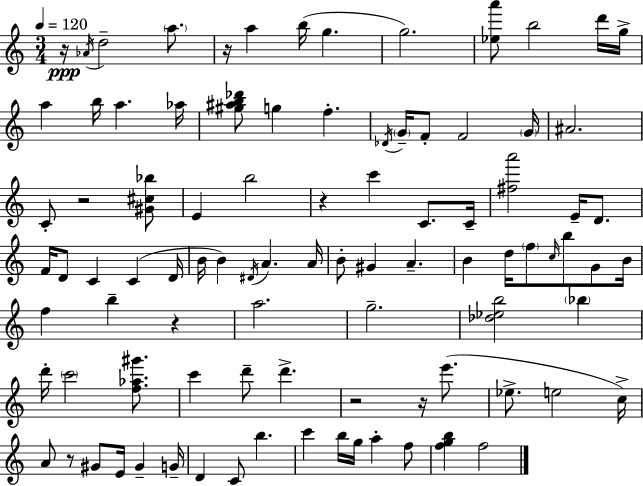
{
  \clef treble
  \numericTimeSignature
  \time 3/4
  \key a \minor
  \tempo 4 = 120
  r16\ppp \acciaccatura { aes'16 } d''2-- \parenthesize a''8. | r16 a''4 b''16( g''4. | g''2.) | <ees'' a'''>8 b''2 d'''16 g''16-> | \break a''4 b''16 a''4. aes''16 | <gis'' ais'' b'' des'''>8 g''4 f''4.-. | \acciaccatura { des'16 } \parenthesize g'16-- f'8-. f'2 \parenthesize g'16 | ais'2. | \break c'8-. r2 <gis' cis'' bes''>8 | e'4 b''2 | r4 c'''4 c'8. c'16-- | <fis'' a'''>2 e'16-- d'8. | \break f'16 d'8 c'4 c'4( d'16 | b'16 b'4) \acciaccatura { dis'16 } a'4. a'16 | b'8-. gis'4 a'4.-- | b'4 d''16 \parenthesize f''8 \grace { c''16 } b''8 g'8 b'16 | \break f''4 b''4-- r4 | a''2. | g''2.-- | <des'' ees'' b''>2 \parenthesize bes''4 | \break d'''16-. \parenthesize c'''2 <f'' aes'' gis'''>8. | c'''4 d'''8-- d'''4.-> | r2 r16 e'''8.( | ees''8.-> e''2 c''16->) | \break a'8 r8 gis'8 e'16 gis'4-- g'16-- | d'4 c'8 b''4. | c'''4 b''16 g''16 a''4-. f''8 | <f'' g'' b''>4 f''2 | \break \bar "|."
}